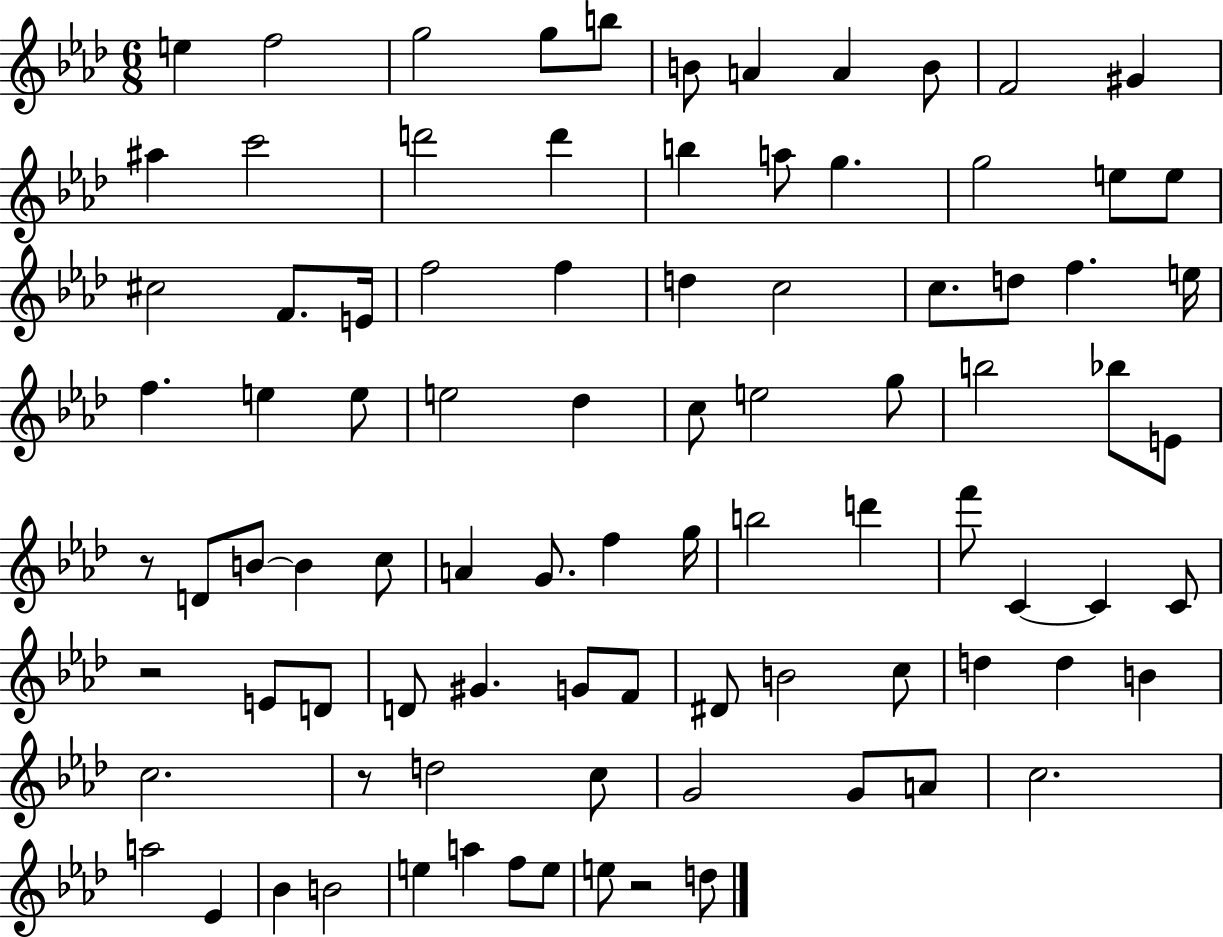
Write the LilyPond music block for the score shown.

{
  \clef treble
  \numericTimeSignature
  \time 6/8
  \key aes \major
  e''4 f''2 | g''2 g''8 b''8 | b'8 a'4 a'4 b'8 | f'2 gis'4 | \break ais''4 c'''2 | d'''2 d'''4 | b''4 a''8 g''4. | g''2 e''8 e''8 | \break cis''2 f'8. e'16 | f''2 f''4 | d''4 c''2 | c''8. d''8 f''4. e''16 | \break f''4. e''4 e''8 | e''2 des''4 | c''8 e''2 g''8 | b''2 bes''8 e'8 | \break r8 d'8 b'8~ b'4 c''8 | a'4 g'8. f''4 g''16 | b''2 d'''4 | f'''8 c'4~ c'4 c'8 | \break r2 e'8 d'8 | d'8 gis'4. g'8 f'8 | dis'8 b'2 c''8 | d''4 d''4 b'4 | \break c''2. | r8 d''2 c''8 | g'2 g'8 a'8 | c''2. | \break a''2 ees'4 | bes'4 b'2 | e''4 a''4 f''8 e''8 | e''8 r2 d''8 | \break \bar "|."
}